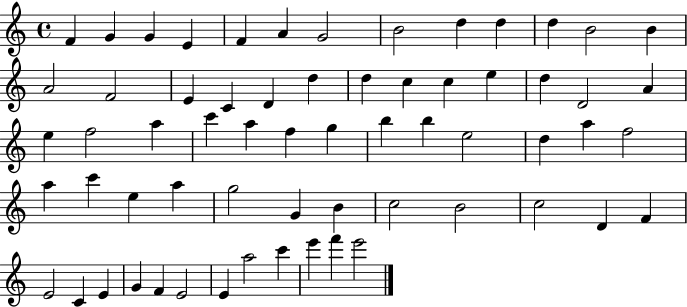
X:1
T:
M:C
L:1/8
K:C
F2 G2 G2 E2 | F2 A2 G4 | B4 d2 d2 | d2 B4 B2 |
A4 F4 | E2 C2 D2 d2 | d2 c2 c2 e2 | d2 D4 A2 |
e2 f4 a2 | c'2 a2 f2 g2 | b2 b2 e4 | d2 a2 f4 |
a2 c'2 e2 a2 | g4 G2 B2 | c4 B4 | c4 D2 F2 |
E4 C2 E2 | G2 F2 E4 | E2 a4 c'2 | e'2 f'2 e'4 |]